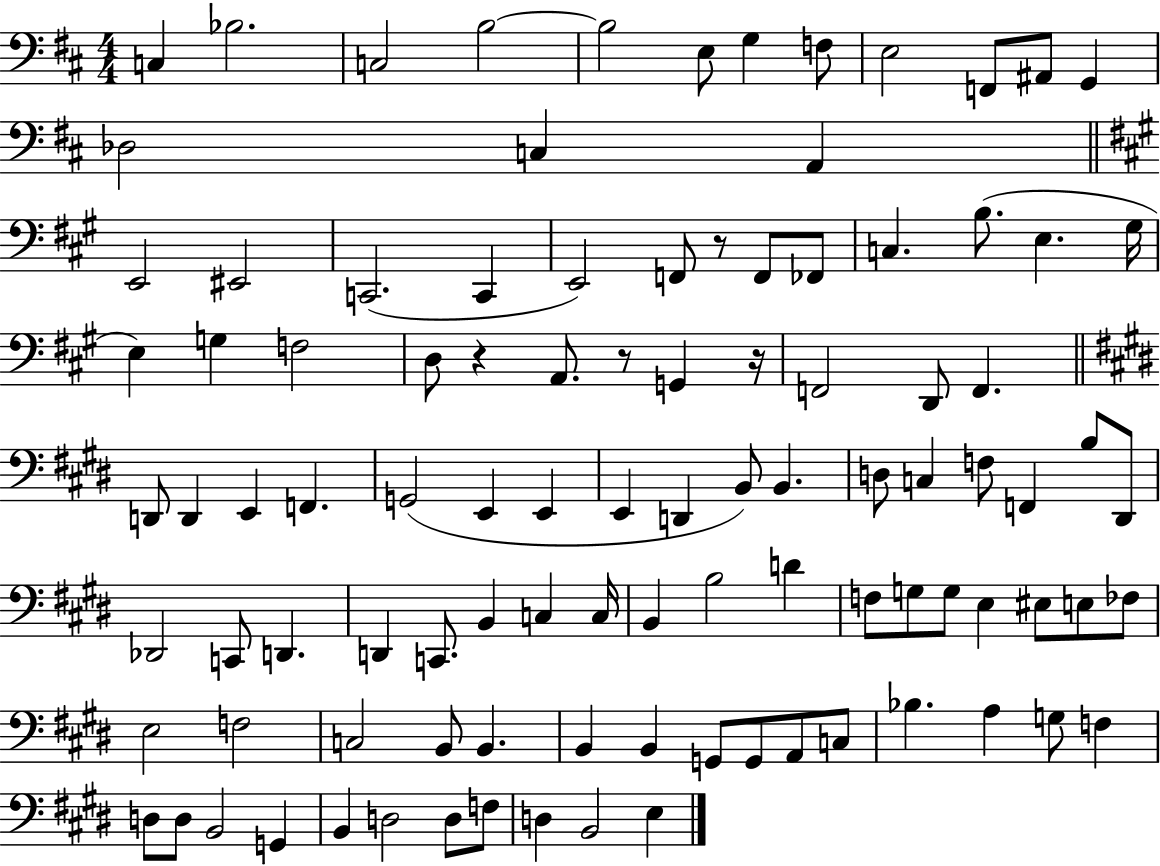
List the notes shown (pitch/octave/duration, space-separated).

C3/q Bb3/h. C3/h B3/h B3/h E3/e G3/q F3/e E3/h F2/e A#2/e G2/q Db3/h C3/q A2/q E2/h E#2/h C2/h. C2/q E2/h F2/e R/e F2/e Fb2/e C3/q. B3/e. E3/q. G#3/s E3/q G3/q F3/h D3/e R/q A2/e. R/e G2/q R/s F2/h D2/e F2/q. D2/e D2/q E2/q F2/q. G2/h E2/q E2/q E2/q D2/q B2/e B2/q. D3/e C3/q F3/e F2/q B3/e D#2/e Db2/h C2/e D2/q. D2/q C2/e. B2/q C3/q C3/s B2/q B3/h D4/q F3/e G3/e G3/e E3/q E#3/e E3/e Fb3/e E3/h F3/h C3/h B2/e B2/q. B2/q B2/q G2/e G2/e A2/e C3/e Bb3/q. A3/q G3/e F3/q D3/e D3/e B2/h G2/q B2/q D3/h D3/e F3/e D3/q B2/h E3/q